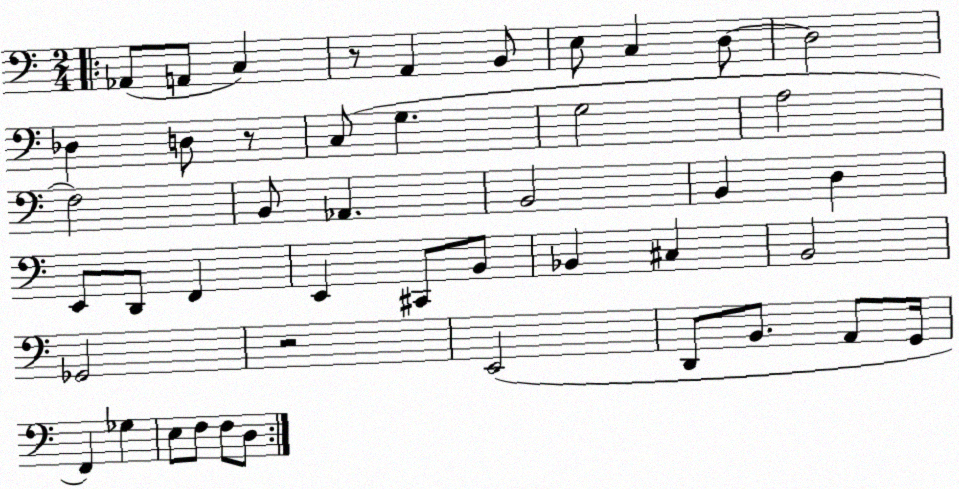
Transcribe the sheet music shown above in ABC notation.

X:1
T:
M:2/4
L:1/8
K:C clef=bass
|: (_A,, =A,, C,2) | z A,,2 B,, | E, C,2 D,- | D,4 |
_D,2 =D, z | (C, G,3 | G,4 | A,4 |
F,4) | B,, _A,,3 | B,,4 | B,,2 D,2 |
E,, D,, F,,2 | E,,2 ^C,, B,, | _B,,2 ^C,2 | B,,4 |
_G,,4 | z4 | (E,,4 | D,, B,,3/2 A,, G,,/2 |
F,,2) _G,2 | E, F, F, D, :|